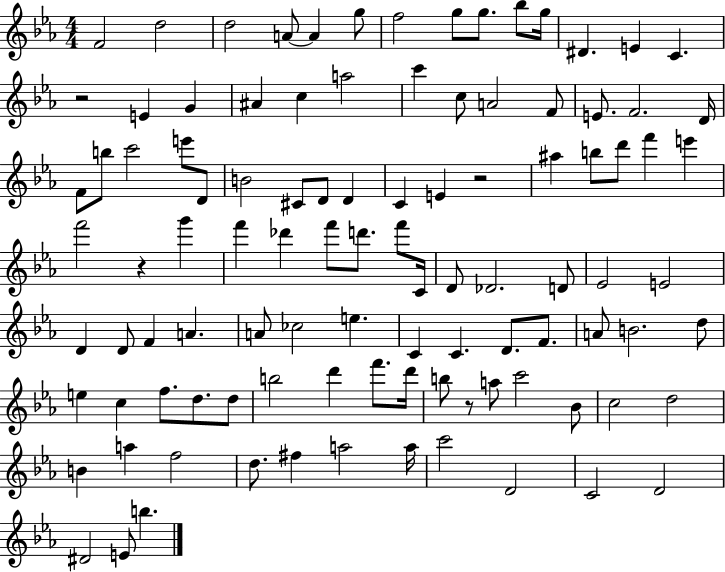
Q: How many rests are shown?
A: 4